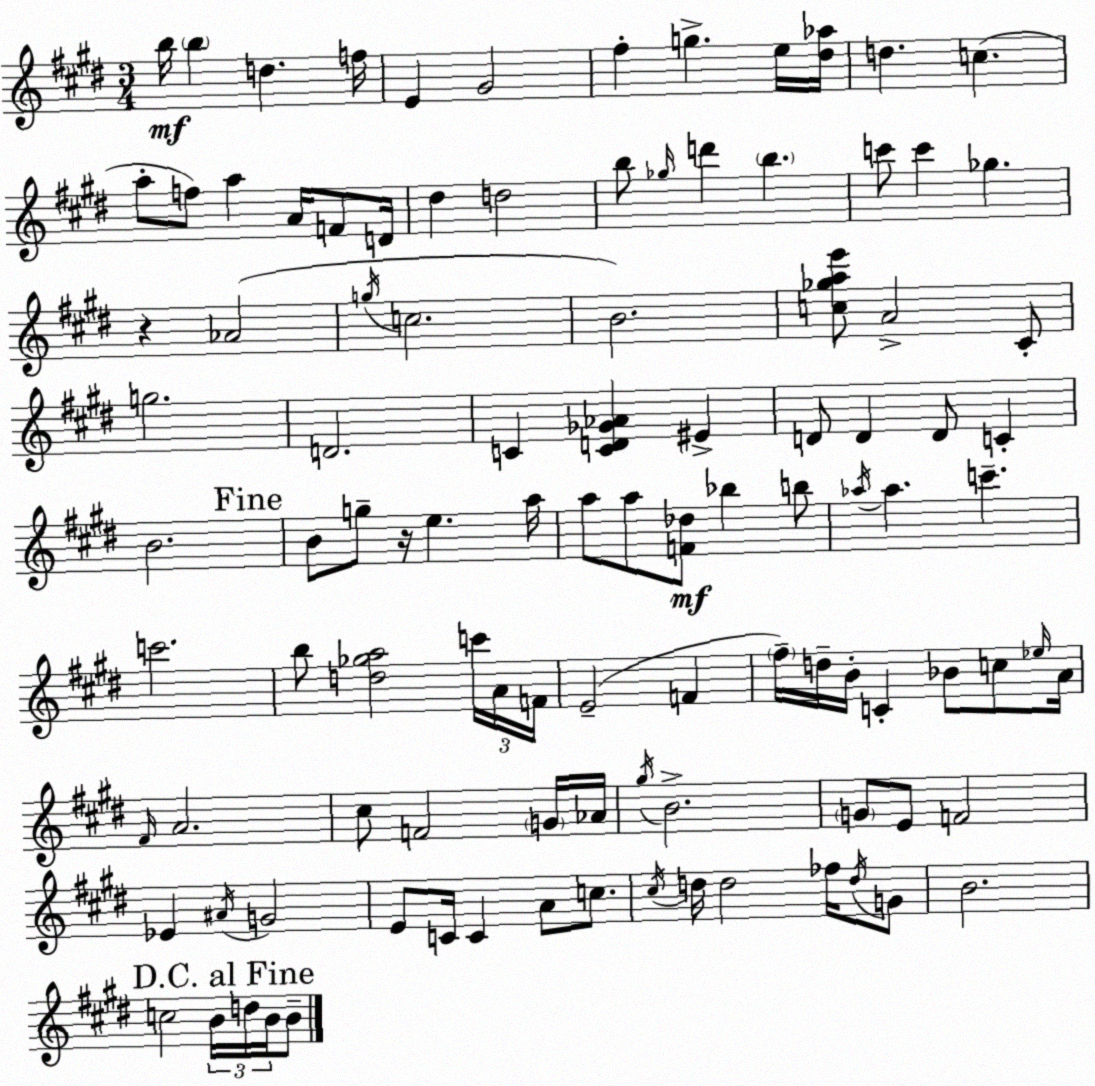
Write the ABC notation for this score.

X:1
T:
M:3/4
L:1/8
K:E
!mf!b/2 b2 =d3 =f/2 | E2 G4 | .f2 !accent!=g3 e/2 [d_a]/2 | =d3 (=c3 |
.a =f) a2 A/2 =F =D/2 | d2 =d4 | b {_g/2} =d'2 b3 | =c' =c'2 _g3 |
z2 (_A4 | {/=g/2} =c6 | B6) | [=c_gae'] !accent!A4 .^C |
=g6 | =D6 | =C2 [=C=D_G_A]2 !accent!^E2 | =D =D2 =D .=C2 |
B6 "^Fine"| B !tenuto!=g z/2 e3 a/2 | a a !mf![=F_d] _b2 =b | {/_a/2} _a3 !tenuto!=c'3 |
=c'6 | b [=d_ga]4 (3=c'/2 A/2 =F/2 | (!tenuto!E4 =F2 | !tenuto!f/2) !tenuto!=d/2 .B/2 .=C2 _B =c {_e/2} A/2 |
{F/2} A6 | c =F4 =G/2 _A/2 | {/g/2} !accent!B6 | =G E =F4 |
_E2 {/^A/2} =G4 | E =C/2 =C2 A =c3/2 | {/c/2} =d/2 =d4 _f/2 {/=d/2} =G | B6 |
=c4 (3B/2 =d/2 B/2 !tenuto!B "^D.C. al Fine"|]